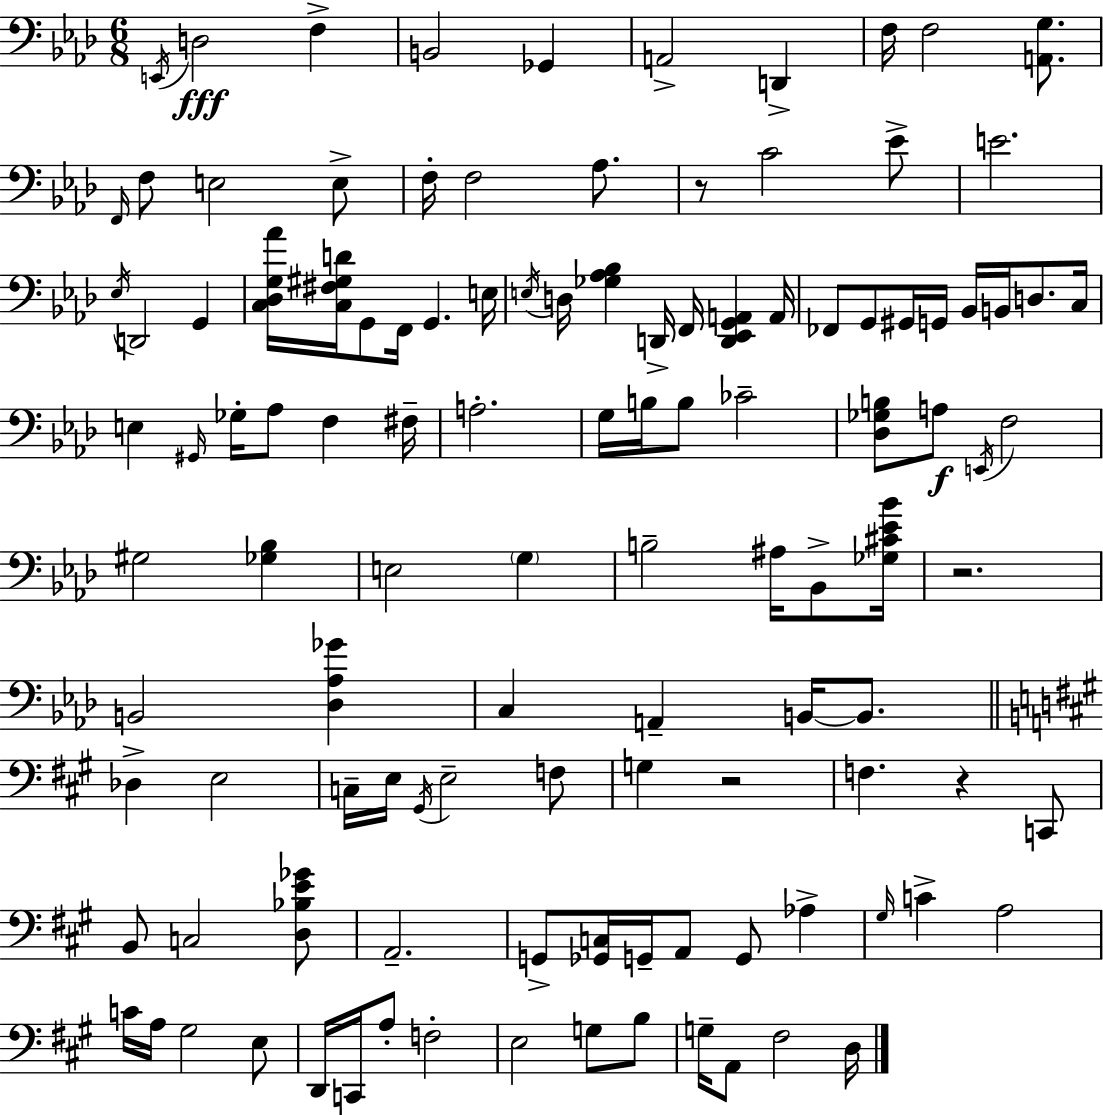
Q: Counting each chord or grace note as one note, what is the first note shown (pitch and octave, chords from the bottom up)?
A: E2